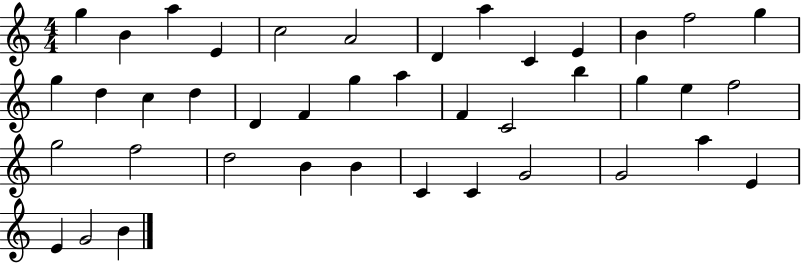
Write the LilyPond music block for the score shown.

{
  \clef treble
  \numericTimeSignature
  \time 4/4
  \key c \major
  g''4 b'4 a''4 e'4 | c''2 a'2 | d'4 a''4 c'4 e'4 | b'4 f''2 g''4 | \break g''4 d''4 c''4 d''4 | d'4 f'4 g''4 a''4 | f'4 c'2 b''4 | g''4 e''4 f''2 | \break g''2 f''2 | d''2 b'4 b'4 | c'4 c'4 g'2 | g'2 a''4 e'4 | \break e'4 g'2 b'4 | \bar "|."
}